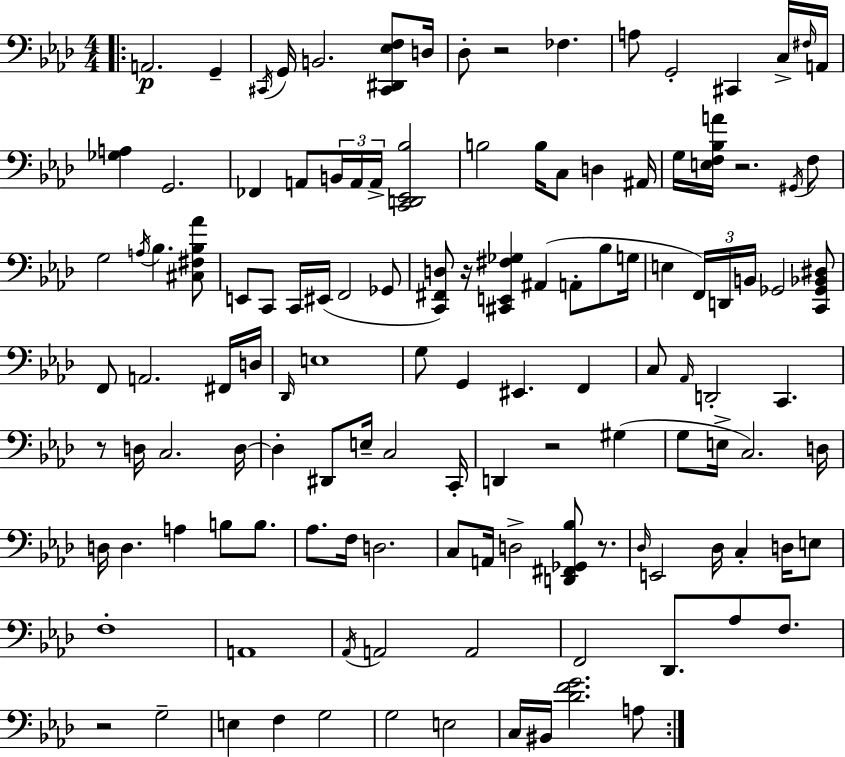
A2/h. G2/q {C#2/s} G2/s B2/h. [C#2,D#2,Eb3,F3]/e D3/s Db3/e R/h Fb3/q. A3/e G2/h C#2/q C3/s {F#3/s} A2/s [Gb3,A3]/q G2/h. Fb2/q A2/e 3(B2/s A2/s A2/s) [C2,D2,Eb2,Bb3]/h B3/h B3/s C3/e D3/q A#2/s G3/s [E3,F3,Bb3,A4]/s R/h. {G#2/s} F3/e G3/h {A3/s} Bb3/q. [C#3,F#3,Bb3,Ab4]/e E2/e C2/e C2/s E#2/s F2/h Gb2/e [C2,F#2,D3]/e R/s [C#2,E2,F#3,Gb3]/q A#2/q A2/e Bb3/e G3/s E3/q 3(F2/s D2/s B2/s) Gb2/h [C2,Gb2,Bb2,D#3]/e F2/e A2/h. F#2/s D3/s {Db2/s} E3/w G3/e G2/q E#2/q. F2/q C3/e {Ab2/s} D2/h C2/q. R/e D3/s C3/h. D3/s D3/q D#2/e E3/s C3/h C2/s D2/q R/h G#3/q G3/e E3/s C3/h. D3/s D3/s D3/q. A3/q B3/e B3/e. Ab3/e. F3/s D3/h. C3/e A2/s D3/h [D2,F#2,Gb2,Bb3]/e R/e. {Db3/s} E2/h Db3/s C3/q D3/s E3/e F3/w A2/w {Ab2/s} A2/h A2/h F2/h Db2/e. Ab3/e F3/e. R/h G3/h E3/q F3/q G3/h G3/h E3/h C3/s B#2/s [Db4,F4,G4]/h. A3/e